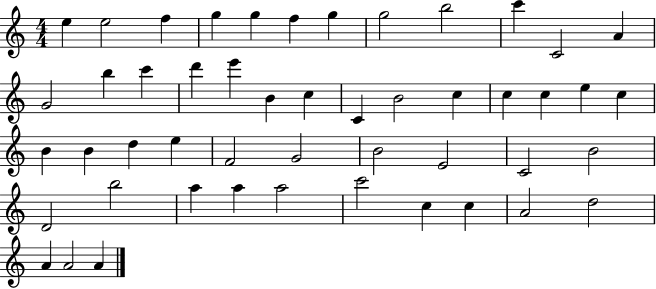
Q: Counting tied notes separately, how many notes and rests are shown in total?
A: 49